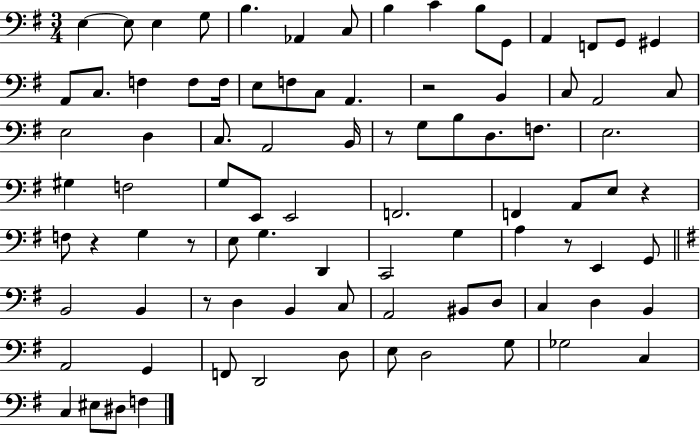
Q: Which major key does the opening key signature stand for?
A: G major